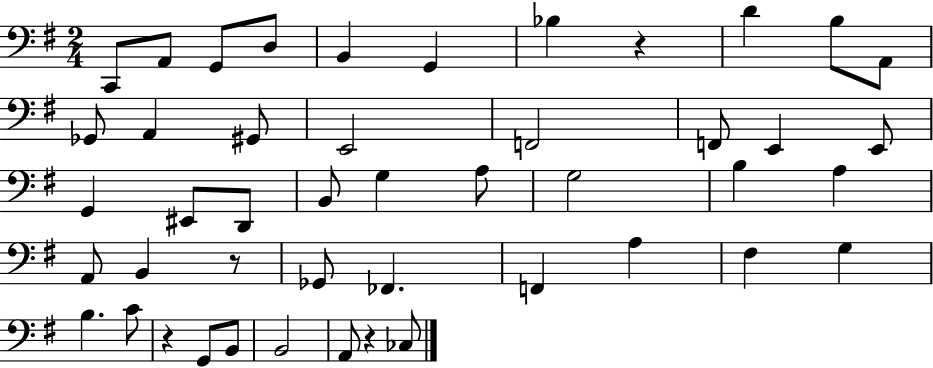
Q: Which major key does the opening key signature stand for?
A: G major